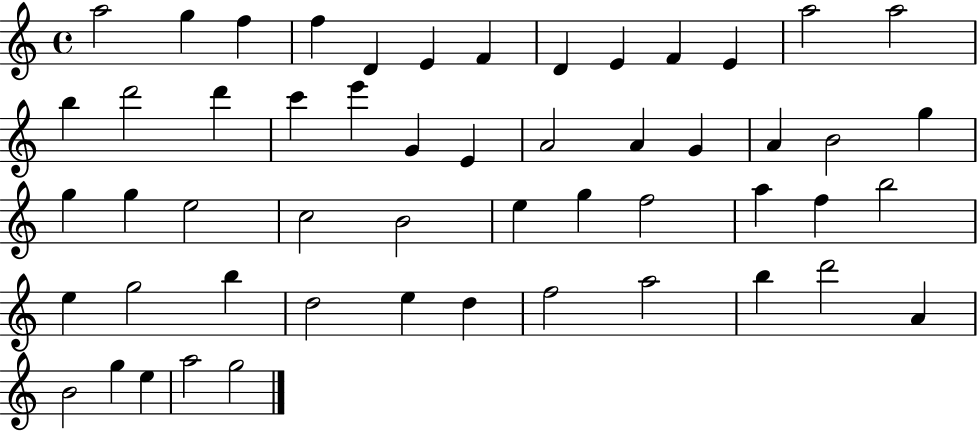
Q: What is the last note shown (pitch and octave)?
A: G5